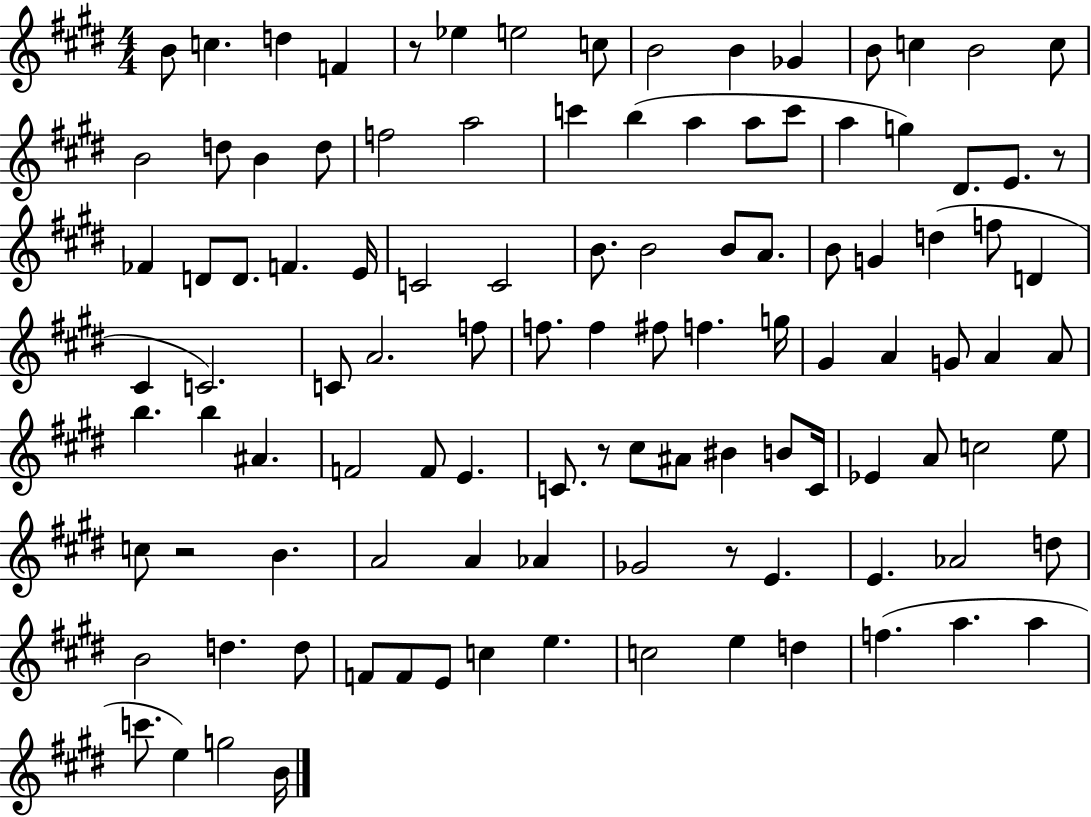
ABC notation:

X:1
T:
M:4/4
L:1/8
K:E
B =c3 =d2 =F2 | z _e2 =e4 =c | B4 B2 _G2 | B =c2 B4 =c |
B4 =d B2 =d | =f4 a4 | =c'2 (b2 a2 a =c' | a2 =g2) D3/2 E3/2 z |
_F2 =D =D3/2 =F3 E/2 | =C4 =C4 | B3/2 B4 B A3/2 | B =G2 (=d2 =f =D2 |
C2 =C6) | =C A6 =f | =f3/2 =f2 ^f =f3 =g/2 | G2 A2 =G A2 A |
b3 b2 ^A3 | =F4 =F E3 | =C3/2 z ^c ^A ^B2 =B =C/2 | _E2 A =c4 =e |
=c z4 B3 | A4 A2 _A2 | _G4 z E3 | E3 _A4 =d |
B4 =d3 =d | =F =F E =c2 e3 | =c4 e2 =d2 | (=f3 a3 a2 |
=c'3/2 e2) =g4 B/2 |]